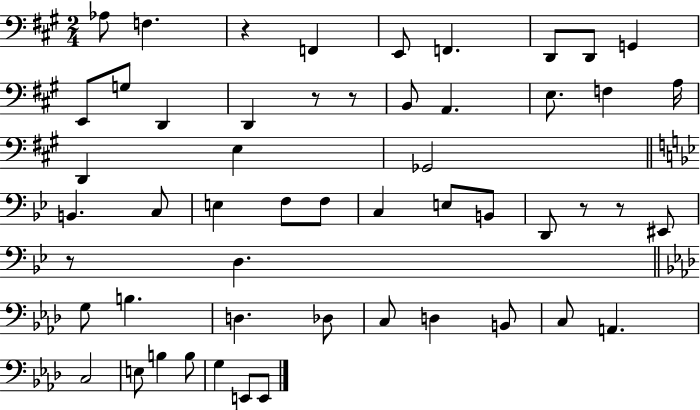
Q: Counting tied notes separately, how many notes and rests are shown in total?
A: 53